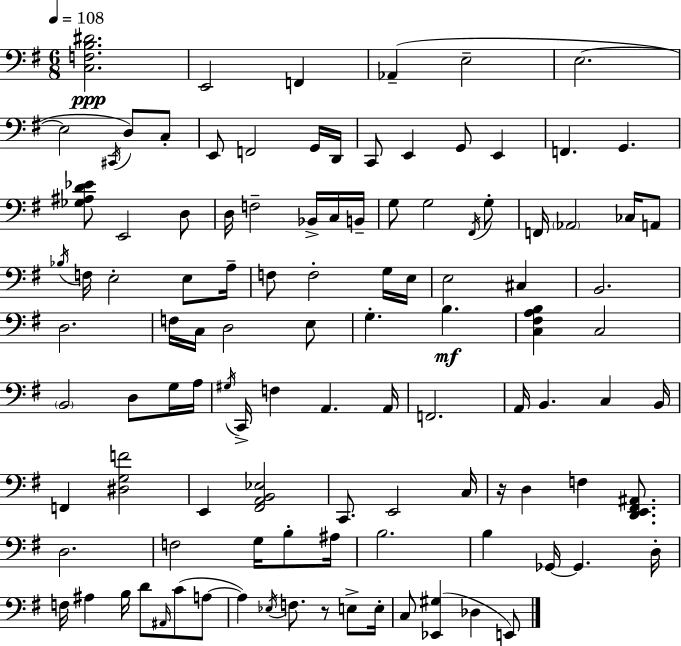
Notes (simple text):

[C3,F3,B3,D#4]/h. E2/h F2/q Ab2/q E3/h E3/h. E3/h {C#2/s} D3/e C3/e E2/e F2/h G2/s D2/s C2/e E2/q G2/e E2/q F2/q. G2/q. [Gb3,A#3,D4,Eb4]/e E2/h D3/e D3/s F3/h Bb2/s C3/s B2/s G3/e G3/h {F#2/s} G3/e F2/s Ab2/h Cb3/s A2/e {Bb3/s} F3/s E3/h E3/e A3/s F3/e F3/h G3/s E3/s E3/h C#3/q B2/h. D3/h. F3/s C3/s D3/h E3/e G3/q. B3/q. [C3,F#3,A3,B3]/q C3/h B2/h D3/e G3/s A3/s {G#3/s} C2/s F3/q A2/q. A2/s F2/h. A2/s B2/q. C3/q B2/s F2/q [D#3,G3,F4]/h E2/q [F#2,A2,B2,Eb3]/h C2/e. E2/h C3/s R/s D3/q F3/q [D2,E2,F#2,A#2]/e. D3/h. F3/h G3/s B3/e A#3/s B3/h. B3/q Gb2/s Gb2/q. D3/s F3/s A#3/q B3/s D4/e {A#2/s} C4/e A3/e A3/q {Eb3/s} F3/e. R/e E3/e E3/s C3/e [Eb2,G#3]/q Db3/q E2/e